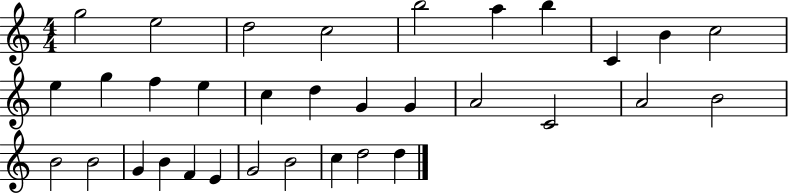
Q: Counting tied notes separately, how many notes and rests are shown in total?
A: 33